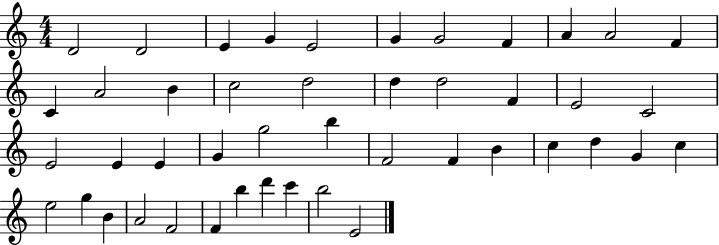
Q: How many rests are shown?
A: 0